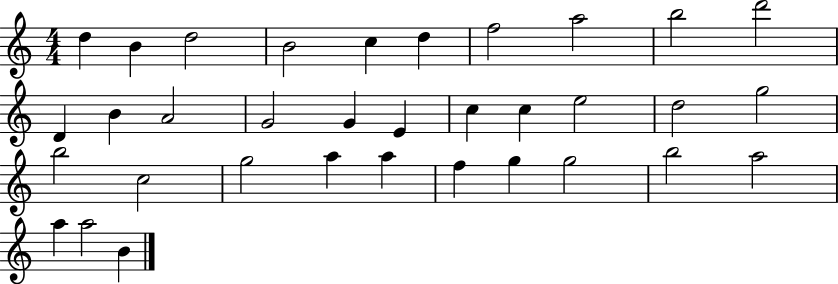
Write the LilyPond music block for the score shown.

{
  \clef treble
  \numericTimeSignature
  \time 4/4
  \key c \major
  d''4 b'4 d''2 | b'2 c''4 d''4 | f''2 a''2 | b''2 d'''2 | \break d'4 b'4 a'2 | g'2 g'4 e'4 | c''4 c''4 e''2 | d''2 g''2 | \break b''2 c''2 | g''2 a''4 a''4 | f''4 g''4 g''2 | b''2 a''2 | \break a''4 a''2 b'4 | \bar "|."
}